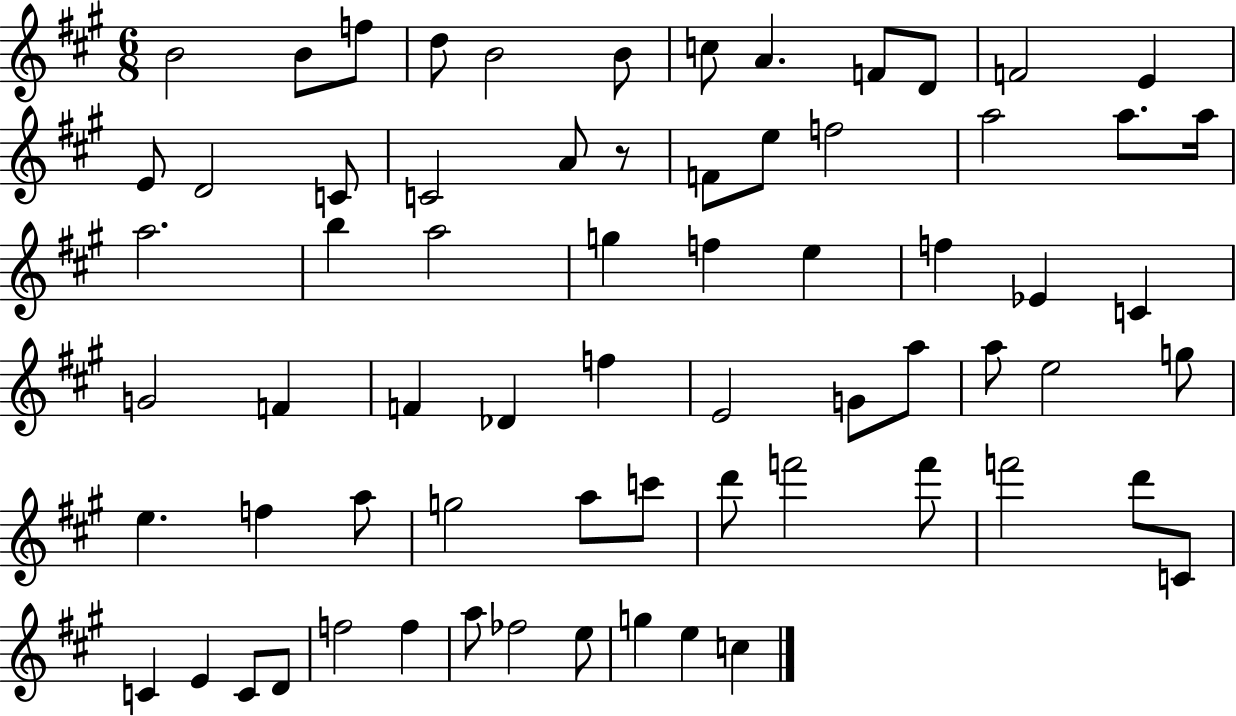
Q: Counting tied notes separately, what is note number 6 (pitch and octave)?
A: B4